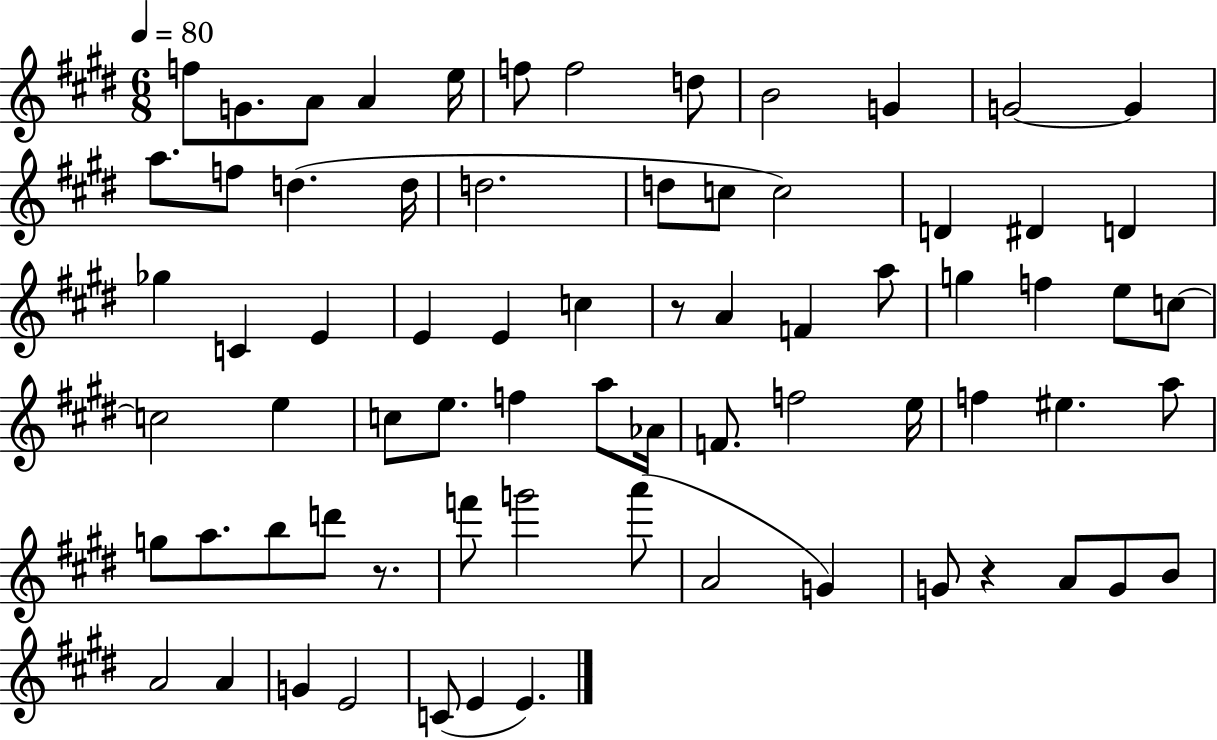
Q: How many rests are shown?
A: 3